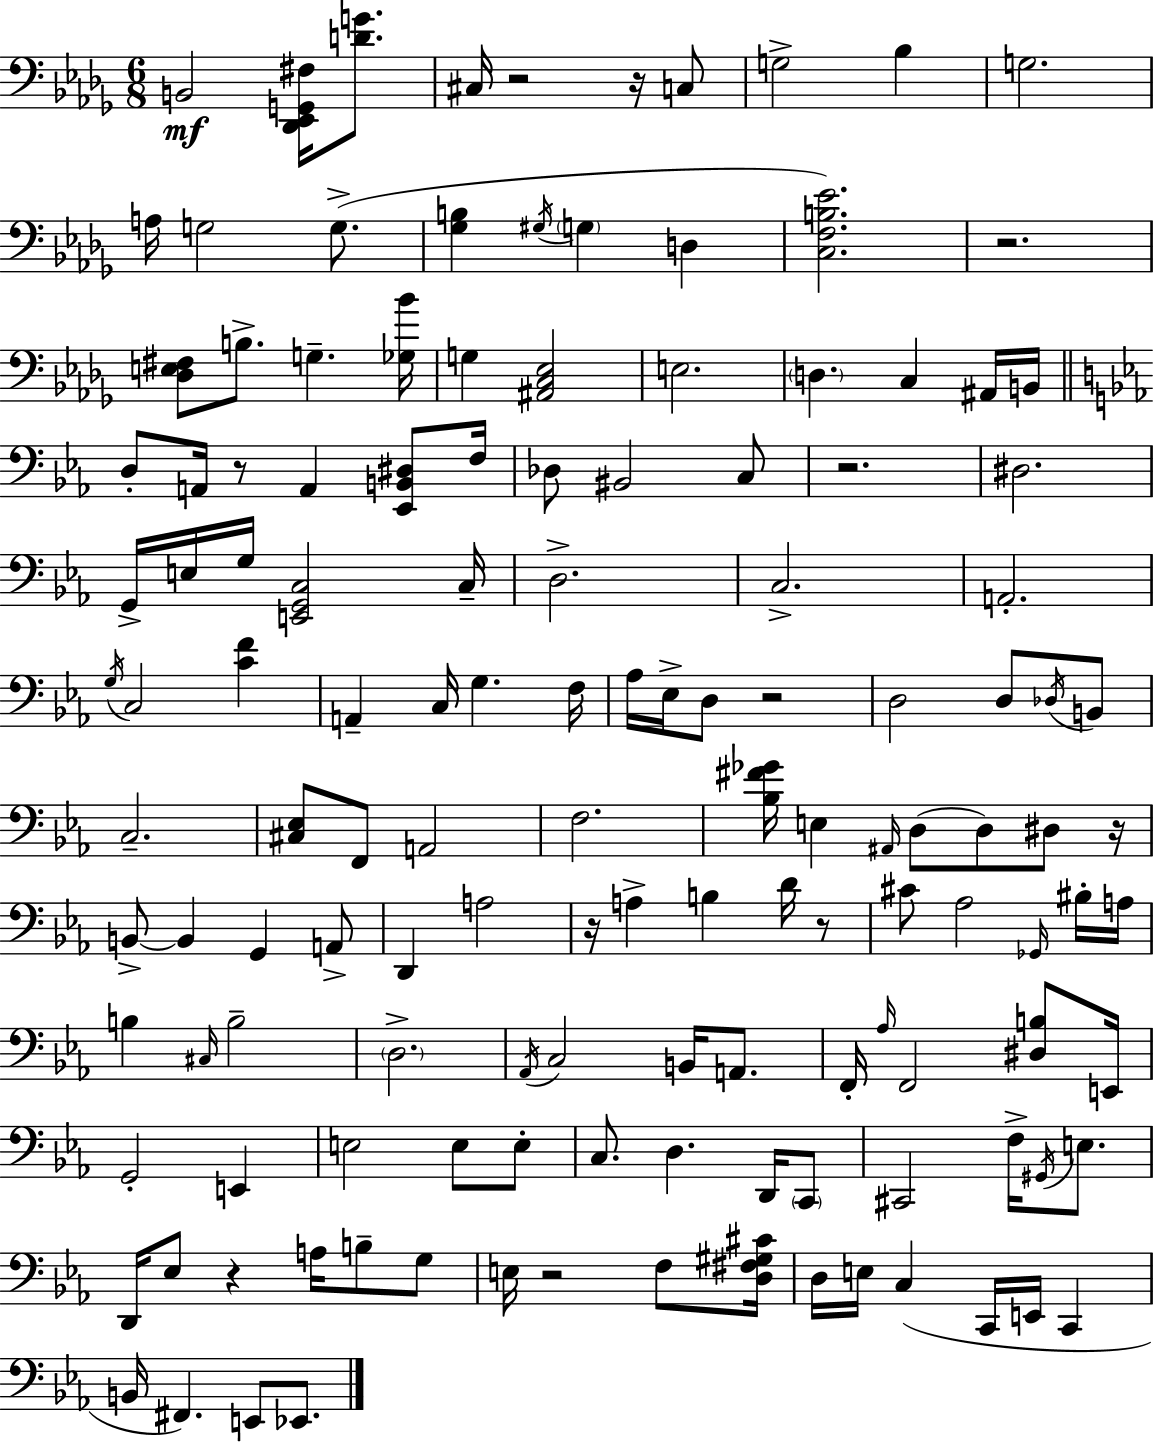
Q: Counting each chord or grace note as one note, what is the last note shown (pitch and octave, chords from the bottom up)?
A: Eb2